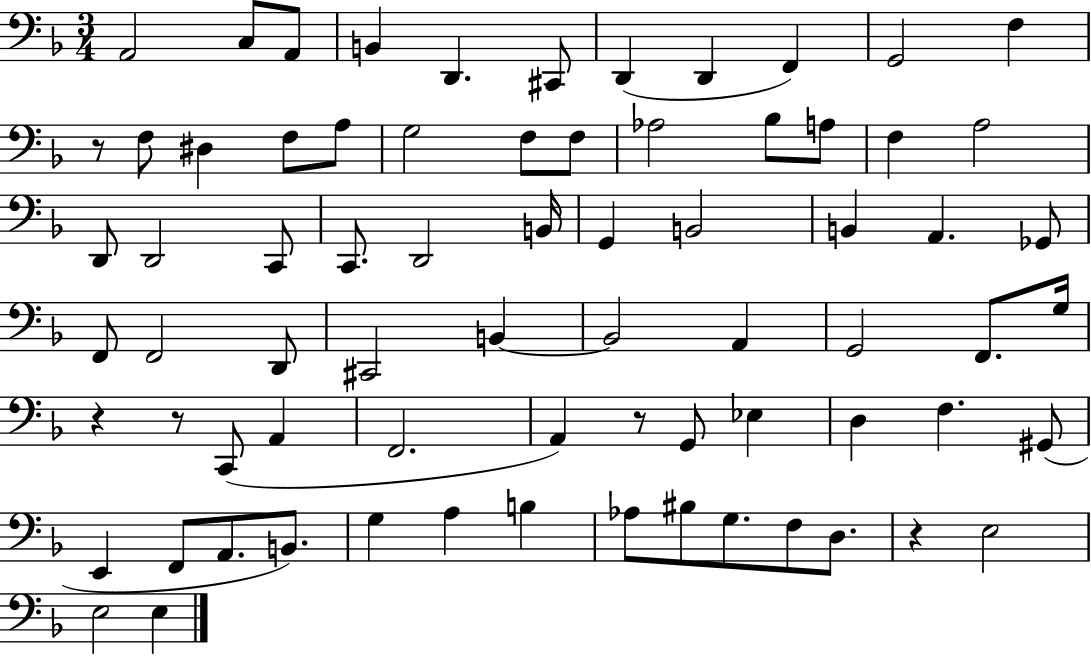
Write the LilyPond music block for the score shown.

{
  \clef bass
  \numericTimeSignature
  \time 3/4
  \key f \major
  a,2 c8 a,8 | b,4 d,4. cis,8 | d,4( d,4 f,4) | g,2 f4 | \break r8 f8 dis4 f8 a8 | g2 f8 f8 | aes2 bes8 a8 | f4 a2 | \break d,8 d,2 c,8 | c,8. d,2 b,16 | g,4 b,2 | b,4 a,4. ges,8 | \break f,8 f,2 d,8 | cis,2 b,4~ | b,2 a,4 | g,2 f,8. g16 | \break r4 r8 c,8( a,4 | f,2. | a,4) r8 g,8 ees4 | d4 f4. gis,8( | \break e,4 f,8 a,8. b,8.) | g4 a4 b4 | aes8 bis8 g8. f8 d8. | r4 e2 | \break e2 e4 | \bar "|."
}